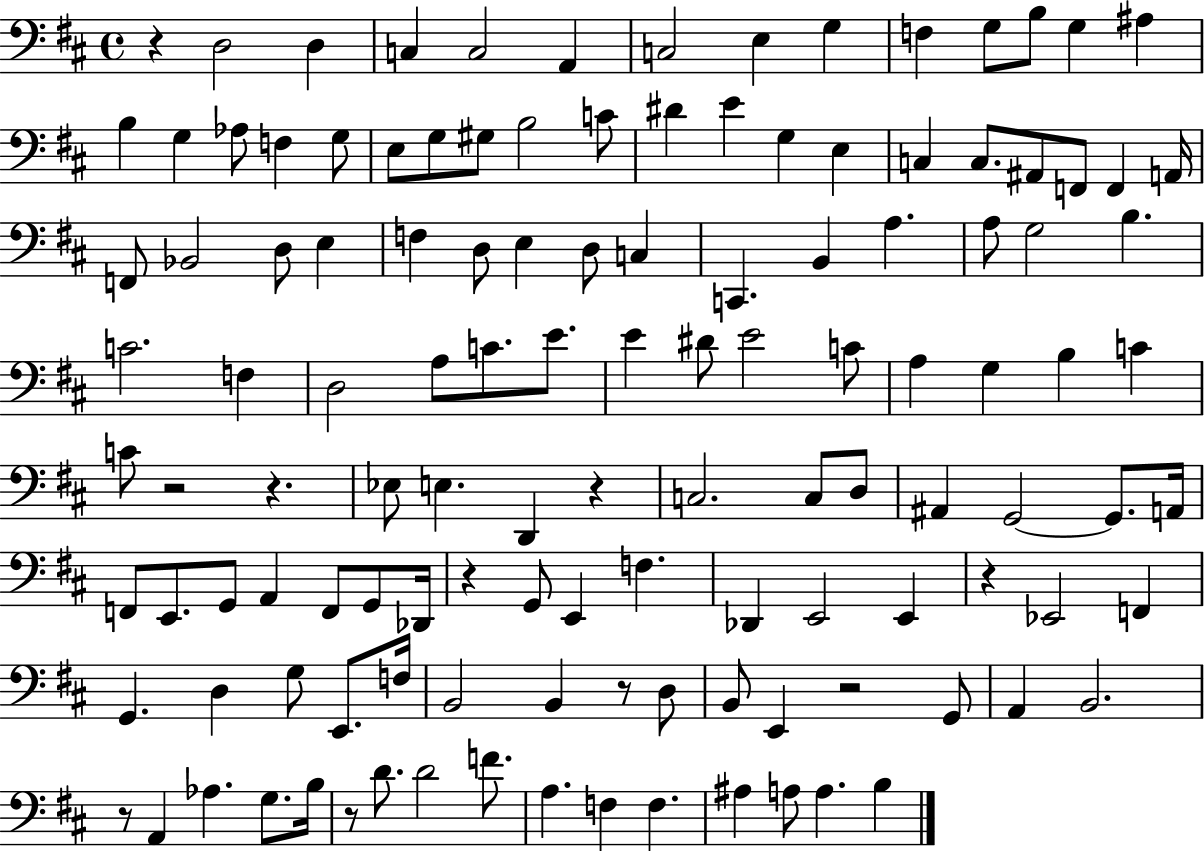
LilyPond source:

{
  \clef bass
  \time 4/4
  \defaultTimeSignature
  \key d \major
  r4 d2 d4 | c4 c2 a,4 | c2 e4 g4 | f4 g8 b8 g4 ais4 | \break b4 g4 aes8 f4 g8 | e8 g8 gis8 b2 c'8 | dis'4 e'4 g4 e4 | c4 c8. ais,8 f,8 f,4 a,16 | \break f,8 bes,2 d8 e4 | f4 d8 e4 d8 c4 | c,4. b,4 a4. | a8 g2 b4. | \break c'2. f4 | d2 a8 c'8. e'8. | e'4 dis'8 e'2 c'8 | a4 g4 b4 c'4 | \break c'8 r2 r4. | ees8 e4. d,4 r4 | c2. c8 d8 | ais,4 g,2~ g,8. a,16 | \break f,8 e,8. g,8 a,4 f,8 g,8 des,16 | r4 g,8 e,4 f4. | des,4 e,2 e,4 | r4 ees,2 f,4 | \break g,4. d4 g8 e,8. f16 | b,2 b,4 r8 d8 | b,8 e,4 r2 g,8 | a,4 b,2. | \break r8 a,4 aes4. g8. b16 | r8 d'8. d'2 f'8. | a4. f4 f4. | ais4 a8 a4. b4 | \break \bar "|."
}